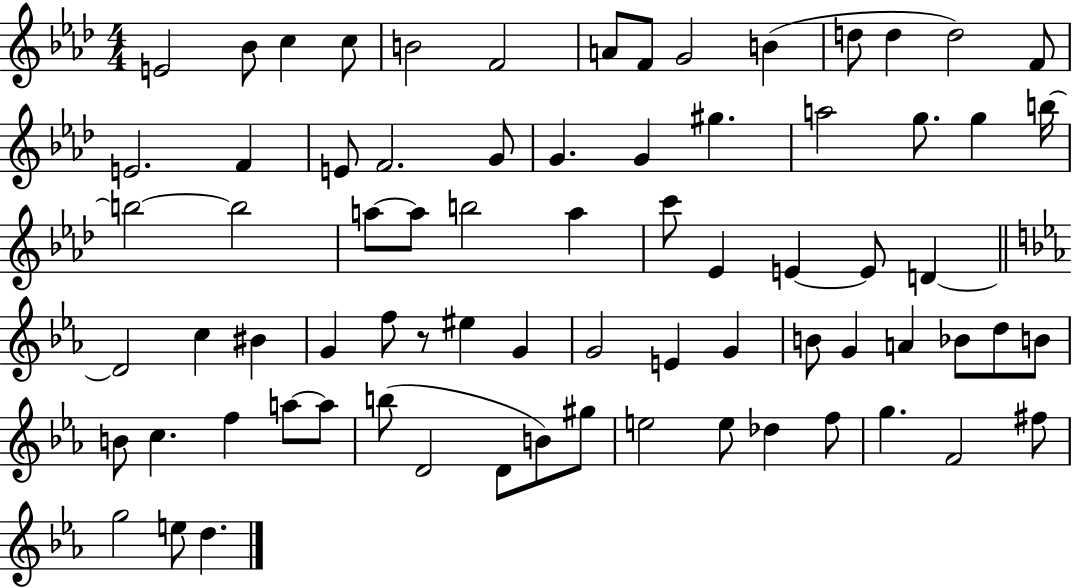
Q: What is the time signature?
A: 4/4